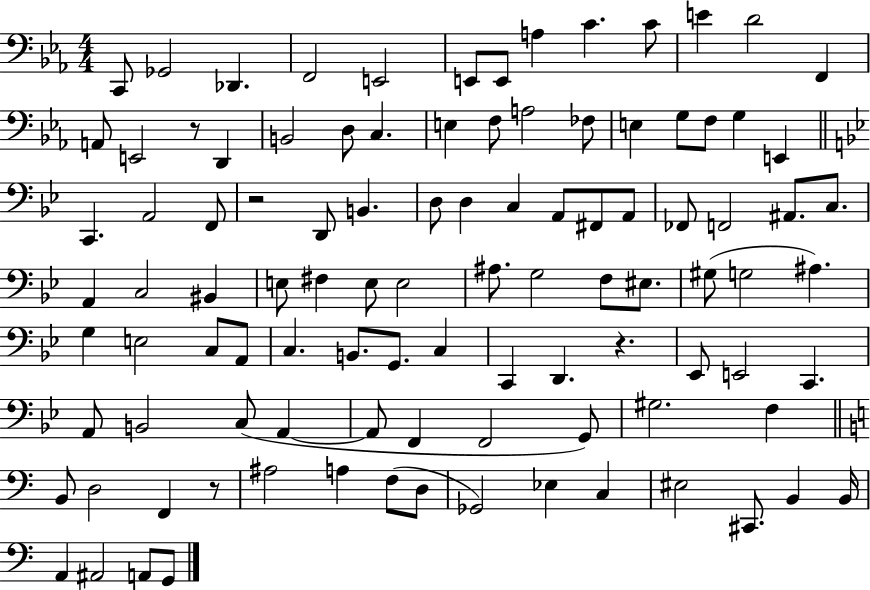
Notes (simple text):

C2/e Gb2/h Db2/q. F2/h E2/h E2/e E2/e A3/q C4/q. C4/e E4/q D4/h F2/q A2/e E2/h R/e D2/q B2/h D3/e C3/q. E3/q F3/e A3/h Fb3/e E3/q G3/e F3/e G3/q E2/q C2/q. A2/h F2/e R/h D2/e B2/q. D3/e D3/q C3/q A2/e F#2/e A2/e Fb2/e F2/h A#2/e. C3/e. A2/q C3/h B#2/q E3/e F#3/q E3/e E3/h A#3/e. G3/h F3/e E#3/e. G#3/e G3/h A#3/q. G3/q E3/h C3/e A2/e C3/q. B2/e. G2/e. C3/q C2/q D2/q. R/q. Eb2/e E2/h C2/q. A2/e B2/h C3/e A2/q A2/e F2/q F2/h G2/e G#3/h. F3/q B2/e D3/h F2/q R/e A#3/h A3/q F3/e D3/e Gb2/h Eb3/q C3/q E#3/h C#2/e. B2/q B2/s A2/q A#2/h A2/e G2/e